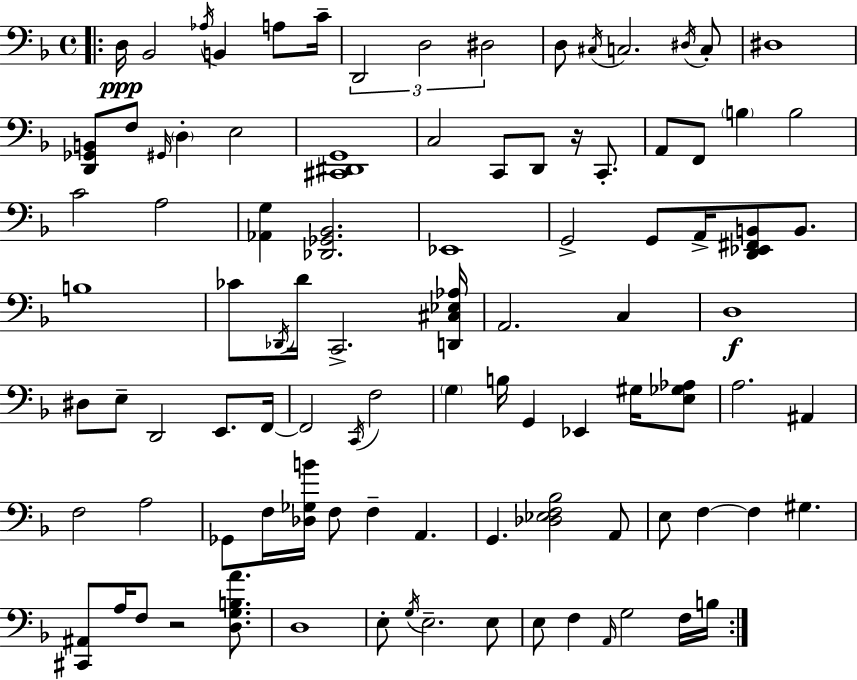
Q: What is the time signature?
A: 4/4